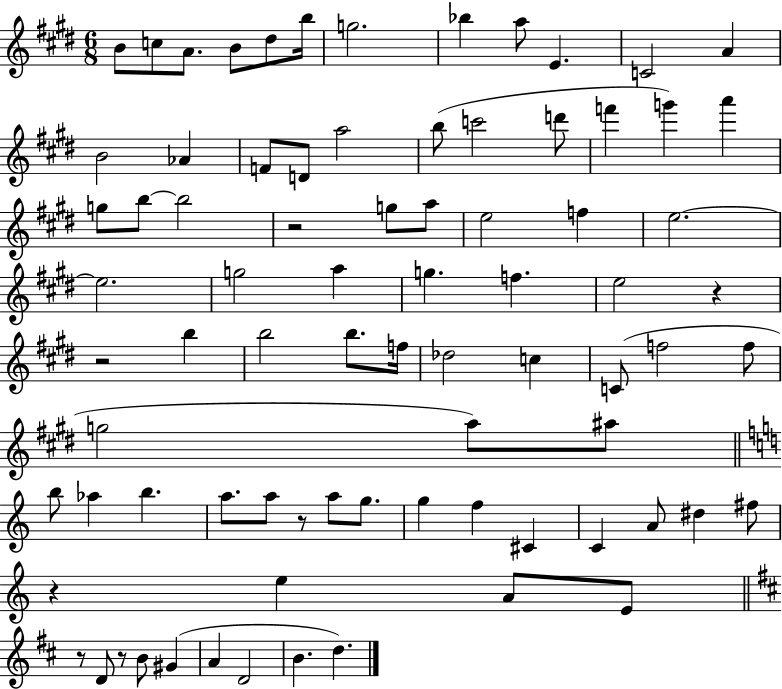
X:1
T:
M:6/8
L:1/8
K:E
B =c A3/2 B d b/2 | =g6 | _b2 a E3 | =C4 A2 |
B4 _A2 | =F =D a4 | (b =c'4 =d' | =f'2 =g'2) a'2 |
=g b- b4 | z4 =g a | e4 =f2 | e6- |
e6 | =g4 a2 | =g3 =f3 | e4 z2 |
z4 b2 | b4 b3/2 =f/2 | _d4 =c2 | (=C =f4 =f |
=g4 a) ^a ||
K:C
b _a2 b3 | a3/2 a z a g3/2 | g2 f2 ^C2 | C2 A ^d2 ^f |
z2 e2 A E ||
K:Bm
z D z B (^G2 | A2 D4 | B3 d3) |]